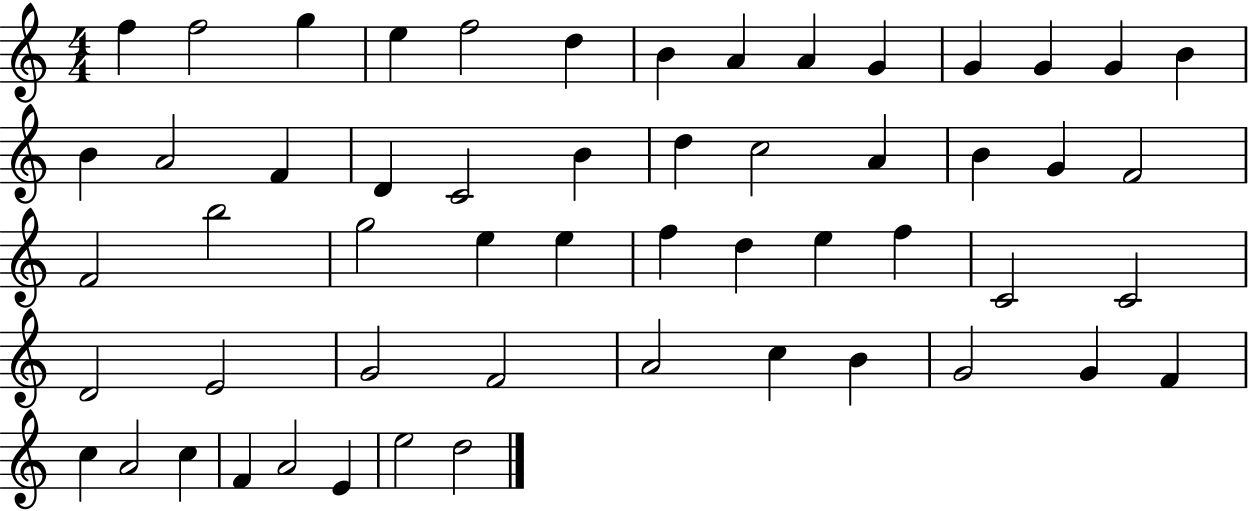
X:1
T:
M:4/4
L:1/8
K:C
f2 f4 g2 | e2 f4 d2 | B2 A2 A2 G2 | G2 G2 G2 B2 |
B2 A4 F2 | D2 C4 B2 | d2 c4 A2 | B2 G2 F4 |
F4 b4 | g4 e2 e2 | f2 d2 e2 f2 | C4 C4 |
D4 E4 | G4 F4 | A4 c2 B2 | G4 G2 F2 |
c2 A4 c2 | F2 A4 E2 | e4 d4 |]